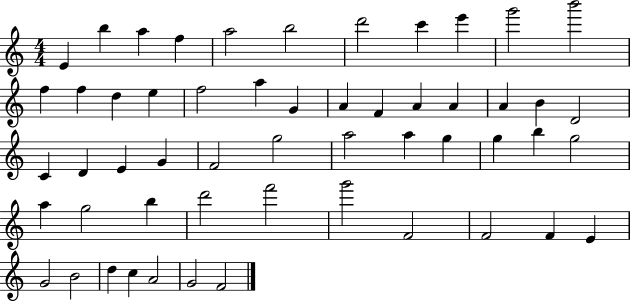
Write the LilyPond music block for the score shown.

{
  \clef treble
  \numericTimeSignature
  \time 4/4
  \key c \major
  e'4 b''4 a''4 f''4 | a''2 b''2 | d'''2 c'''4 e'''4 | g'''2 b'''2 | \break f''4 f''4 d''4 e''4 | f''2 a''4 g'4 | a'4 f'4 a'4 a'4 | a'4 b'4 d'2 | \break c'4 d'4 e'4 g'4 | f'2 g''2 | a''2 a''4 g''4 | g''4 b''4 g''2 | \break a''4 g''2 b''4 | d'''2 f'''2 | g'''2 f'2 | f'2 f'4 e'4 | \break g'2 b'2 | d''4 c''4 a'2 | g'2 f'2 | \bar "|."
}